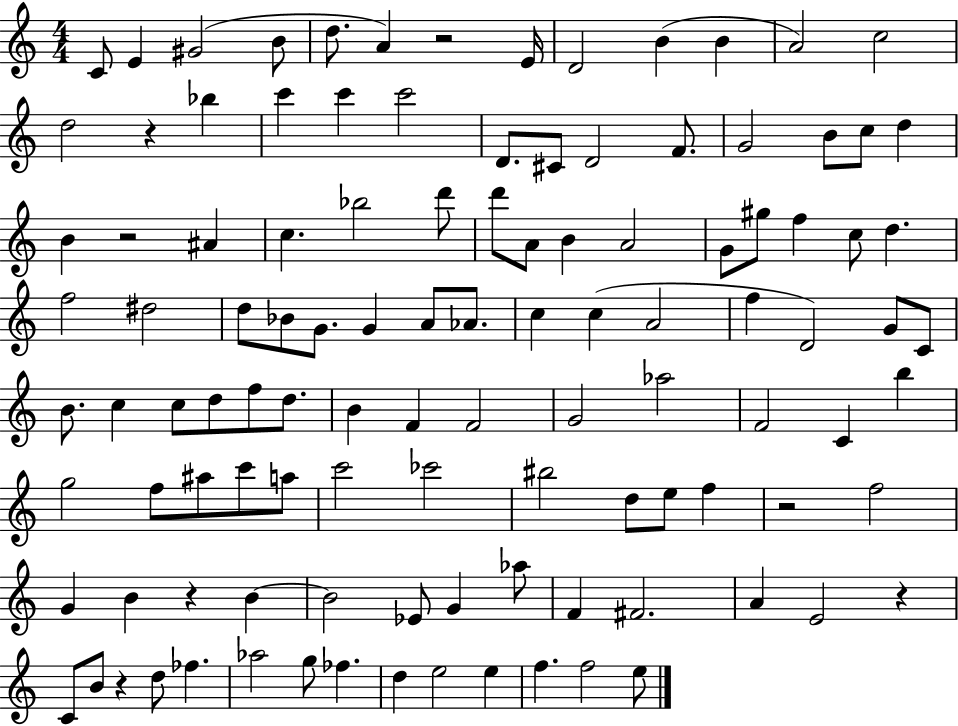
{
  \clef treble
  \numericTimeSignature
  \time 4/4
  \key c \major
  c'8 e'4 gis'2( b'8 | d''8. a'4) r2 e'16 | d'2 b'4( b'4 | a'2) c''2 | \break d''2 r4 bes''4 | c'''4 c'''4 c'''2 | d'8. cis'8 d'2 f'8. | g'2 b'8 c''8 d''4 | \break b'4 r2 ais'4 | c''4. bes''2 d'''8 | d'''8 a'8 b'4 a'2 | g'8 gis''8 f''4 c''8 d''4. | \break f''2 dis''2 | d''8 bes'8 g'8. g'4 a'8 aes'8. | c''4 c''4( a'2 | f''4 d'2) g'8 c'8 | \break b'8. c''4 c''8 d''8 f''8 d''8. | b'4 f'4 f'2 | g'2 aes''2 | f'2 c'4 b''4 | \break g''2 f''8 ais''8 c'''8 a''8 | c'''2 ces'''2 | bis''2 d''8 e''8 f''4 | r2 f''2 | \break g'4 b'4 r4 b'4~ | b'2 ees'8 g'4 aes''8 | f'4 fis'2. | a'4 e'2 r4 | \break c'8 b'8 r4 d''8 fes''4. | aes''2 g''8 fes''4. | d''4 e''2 e''4 | f''4. f''2 e''8 | \break \bar "|."
}